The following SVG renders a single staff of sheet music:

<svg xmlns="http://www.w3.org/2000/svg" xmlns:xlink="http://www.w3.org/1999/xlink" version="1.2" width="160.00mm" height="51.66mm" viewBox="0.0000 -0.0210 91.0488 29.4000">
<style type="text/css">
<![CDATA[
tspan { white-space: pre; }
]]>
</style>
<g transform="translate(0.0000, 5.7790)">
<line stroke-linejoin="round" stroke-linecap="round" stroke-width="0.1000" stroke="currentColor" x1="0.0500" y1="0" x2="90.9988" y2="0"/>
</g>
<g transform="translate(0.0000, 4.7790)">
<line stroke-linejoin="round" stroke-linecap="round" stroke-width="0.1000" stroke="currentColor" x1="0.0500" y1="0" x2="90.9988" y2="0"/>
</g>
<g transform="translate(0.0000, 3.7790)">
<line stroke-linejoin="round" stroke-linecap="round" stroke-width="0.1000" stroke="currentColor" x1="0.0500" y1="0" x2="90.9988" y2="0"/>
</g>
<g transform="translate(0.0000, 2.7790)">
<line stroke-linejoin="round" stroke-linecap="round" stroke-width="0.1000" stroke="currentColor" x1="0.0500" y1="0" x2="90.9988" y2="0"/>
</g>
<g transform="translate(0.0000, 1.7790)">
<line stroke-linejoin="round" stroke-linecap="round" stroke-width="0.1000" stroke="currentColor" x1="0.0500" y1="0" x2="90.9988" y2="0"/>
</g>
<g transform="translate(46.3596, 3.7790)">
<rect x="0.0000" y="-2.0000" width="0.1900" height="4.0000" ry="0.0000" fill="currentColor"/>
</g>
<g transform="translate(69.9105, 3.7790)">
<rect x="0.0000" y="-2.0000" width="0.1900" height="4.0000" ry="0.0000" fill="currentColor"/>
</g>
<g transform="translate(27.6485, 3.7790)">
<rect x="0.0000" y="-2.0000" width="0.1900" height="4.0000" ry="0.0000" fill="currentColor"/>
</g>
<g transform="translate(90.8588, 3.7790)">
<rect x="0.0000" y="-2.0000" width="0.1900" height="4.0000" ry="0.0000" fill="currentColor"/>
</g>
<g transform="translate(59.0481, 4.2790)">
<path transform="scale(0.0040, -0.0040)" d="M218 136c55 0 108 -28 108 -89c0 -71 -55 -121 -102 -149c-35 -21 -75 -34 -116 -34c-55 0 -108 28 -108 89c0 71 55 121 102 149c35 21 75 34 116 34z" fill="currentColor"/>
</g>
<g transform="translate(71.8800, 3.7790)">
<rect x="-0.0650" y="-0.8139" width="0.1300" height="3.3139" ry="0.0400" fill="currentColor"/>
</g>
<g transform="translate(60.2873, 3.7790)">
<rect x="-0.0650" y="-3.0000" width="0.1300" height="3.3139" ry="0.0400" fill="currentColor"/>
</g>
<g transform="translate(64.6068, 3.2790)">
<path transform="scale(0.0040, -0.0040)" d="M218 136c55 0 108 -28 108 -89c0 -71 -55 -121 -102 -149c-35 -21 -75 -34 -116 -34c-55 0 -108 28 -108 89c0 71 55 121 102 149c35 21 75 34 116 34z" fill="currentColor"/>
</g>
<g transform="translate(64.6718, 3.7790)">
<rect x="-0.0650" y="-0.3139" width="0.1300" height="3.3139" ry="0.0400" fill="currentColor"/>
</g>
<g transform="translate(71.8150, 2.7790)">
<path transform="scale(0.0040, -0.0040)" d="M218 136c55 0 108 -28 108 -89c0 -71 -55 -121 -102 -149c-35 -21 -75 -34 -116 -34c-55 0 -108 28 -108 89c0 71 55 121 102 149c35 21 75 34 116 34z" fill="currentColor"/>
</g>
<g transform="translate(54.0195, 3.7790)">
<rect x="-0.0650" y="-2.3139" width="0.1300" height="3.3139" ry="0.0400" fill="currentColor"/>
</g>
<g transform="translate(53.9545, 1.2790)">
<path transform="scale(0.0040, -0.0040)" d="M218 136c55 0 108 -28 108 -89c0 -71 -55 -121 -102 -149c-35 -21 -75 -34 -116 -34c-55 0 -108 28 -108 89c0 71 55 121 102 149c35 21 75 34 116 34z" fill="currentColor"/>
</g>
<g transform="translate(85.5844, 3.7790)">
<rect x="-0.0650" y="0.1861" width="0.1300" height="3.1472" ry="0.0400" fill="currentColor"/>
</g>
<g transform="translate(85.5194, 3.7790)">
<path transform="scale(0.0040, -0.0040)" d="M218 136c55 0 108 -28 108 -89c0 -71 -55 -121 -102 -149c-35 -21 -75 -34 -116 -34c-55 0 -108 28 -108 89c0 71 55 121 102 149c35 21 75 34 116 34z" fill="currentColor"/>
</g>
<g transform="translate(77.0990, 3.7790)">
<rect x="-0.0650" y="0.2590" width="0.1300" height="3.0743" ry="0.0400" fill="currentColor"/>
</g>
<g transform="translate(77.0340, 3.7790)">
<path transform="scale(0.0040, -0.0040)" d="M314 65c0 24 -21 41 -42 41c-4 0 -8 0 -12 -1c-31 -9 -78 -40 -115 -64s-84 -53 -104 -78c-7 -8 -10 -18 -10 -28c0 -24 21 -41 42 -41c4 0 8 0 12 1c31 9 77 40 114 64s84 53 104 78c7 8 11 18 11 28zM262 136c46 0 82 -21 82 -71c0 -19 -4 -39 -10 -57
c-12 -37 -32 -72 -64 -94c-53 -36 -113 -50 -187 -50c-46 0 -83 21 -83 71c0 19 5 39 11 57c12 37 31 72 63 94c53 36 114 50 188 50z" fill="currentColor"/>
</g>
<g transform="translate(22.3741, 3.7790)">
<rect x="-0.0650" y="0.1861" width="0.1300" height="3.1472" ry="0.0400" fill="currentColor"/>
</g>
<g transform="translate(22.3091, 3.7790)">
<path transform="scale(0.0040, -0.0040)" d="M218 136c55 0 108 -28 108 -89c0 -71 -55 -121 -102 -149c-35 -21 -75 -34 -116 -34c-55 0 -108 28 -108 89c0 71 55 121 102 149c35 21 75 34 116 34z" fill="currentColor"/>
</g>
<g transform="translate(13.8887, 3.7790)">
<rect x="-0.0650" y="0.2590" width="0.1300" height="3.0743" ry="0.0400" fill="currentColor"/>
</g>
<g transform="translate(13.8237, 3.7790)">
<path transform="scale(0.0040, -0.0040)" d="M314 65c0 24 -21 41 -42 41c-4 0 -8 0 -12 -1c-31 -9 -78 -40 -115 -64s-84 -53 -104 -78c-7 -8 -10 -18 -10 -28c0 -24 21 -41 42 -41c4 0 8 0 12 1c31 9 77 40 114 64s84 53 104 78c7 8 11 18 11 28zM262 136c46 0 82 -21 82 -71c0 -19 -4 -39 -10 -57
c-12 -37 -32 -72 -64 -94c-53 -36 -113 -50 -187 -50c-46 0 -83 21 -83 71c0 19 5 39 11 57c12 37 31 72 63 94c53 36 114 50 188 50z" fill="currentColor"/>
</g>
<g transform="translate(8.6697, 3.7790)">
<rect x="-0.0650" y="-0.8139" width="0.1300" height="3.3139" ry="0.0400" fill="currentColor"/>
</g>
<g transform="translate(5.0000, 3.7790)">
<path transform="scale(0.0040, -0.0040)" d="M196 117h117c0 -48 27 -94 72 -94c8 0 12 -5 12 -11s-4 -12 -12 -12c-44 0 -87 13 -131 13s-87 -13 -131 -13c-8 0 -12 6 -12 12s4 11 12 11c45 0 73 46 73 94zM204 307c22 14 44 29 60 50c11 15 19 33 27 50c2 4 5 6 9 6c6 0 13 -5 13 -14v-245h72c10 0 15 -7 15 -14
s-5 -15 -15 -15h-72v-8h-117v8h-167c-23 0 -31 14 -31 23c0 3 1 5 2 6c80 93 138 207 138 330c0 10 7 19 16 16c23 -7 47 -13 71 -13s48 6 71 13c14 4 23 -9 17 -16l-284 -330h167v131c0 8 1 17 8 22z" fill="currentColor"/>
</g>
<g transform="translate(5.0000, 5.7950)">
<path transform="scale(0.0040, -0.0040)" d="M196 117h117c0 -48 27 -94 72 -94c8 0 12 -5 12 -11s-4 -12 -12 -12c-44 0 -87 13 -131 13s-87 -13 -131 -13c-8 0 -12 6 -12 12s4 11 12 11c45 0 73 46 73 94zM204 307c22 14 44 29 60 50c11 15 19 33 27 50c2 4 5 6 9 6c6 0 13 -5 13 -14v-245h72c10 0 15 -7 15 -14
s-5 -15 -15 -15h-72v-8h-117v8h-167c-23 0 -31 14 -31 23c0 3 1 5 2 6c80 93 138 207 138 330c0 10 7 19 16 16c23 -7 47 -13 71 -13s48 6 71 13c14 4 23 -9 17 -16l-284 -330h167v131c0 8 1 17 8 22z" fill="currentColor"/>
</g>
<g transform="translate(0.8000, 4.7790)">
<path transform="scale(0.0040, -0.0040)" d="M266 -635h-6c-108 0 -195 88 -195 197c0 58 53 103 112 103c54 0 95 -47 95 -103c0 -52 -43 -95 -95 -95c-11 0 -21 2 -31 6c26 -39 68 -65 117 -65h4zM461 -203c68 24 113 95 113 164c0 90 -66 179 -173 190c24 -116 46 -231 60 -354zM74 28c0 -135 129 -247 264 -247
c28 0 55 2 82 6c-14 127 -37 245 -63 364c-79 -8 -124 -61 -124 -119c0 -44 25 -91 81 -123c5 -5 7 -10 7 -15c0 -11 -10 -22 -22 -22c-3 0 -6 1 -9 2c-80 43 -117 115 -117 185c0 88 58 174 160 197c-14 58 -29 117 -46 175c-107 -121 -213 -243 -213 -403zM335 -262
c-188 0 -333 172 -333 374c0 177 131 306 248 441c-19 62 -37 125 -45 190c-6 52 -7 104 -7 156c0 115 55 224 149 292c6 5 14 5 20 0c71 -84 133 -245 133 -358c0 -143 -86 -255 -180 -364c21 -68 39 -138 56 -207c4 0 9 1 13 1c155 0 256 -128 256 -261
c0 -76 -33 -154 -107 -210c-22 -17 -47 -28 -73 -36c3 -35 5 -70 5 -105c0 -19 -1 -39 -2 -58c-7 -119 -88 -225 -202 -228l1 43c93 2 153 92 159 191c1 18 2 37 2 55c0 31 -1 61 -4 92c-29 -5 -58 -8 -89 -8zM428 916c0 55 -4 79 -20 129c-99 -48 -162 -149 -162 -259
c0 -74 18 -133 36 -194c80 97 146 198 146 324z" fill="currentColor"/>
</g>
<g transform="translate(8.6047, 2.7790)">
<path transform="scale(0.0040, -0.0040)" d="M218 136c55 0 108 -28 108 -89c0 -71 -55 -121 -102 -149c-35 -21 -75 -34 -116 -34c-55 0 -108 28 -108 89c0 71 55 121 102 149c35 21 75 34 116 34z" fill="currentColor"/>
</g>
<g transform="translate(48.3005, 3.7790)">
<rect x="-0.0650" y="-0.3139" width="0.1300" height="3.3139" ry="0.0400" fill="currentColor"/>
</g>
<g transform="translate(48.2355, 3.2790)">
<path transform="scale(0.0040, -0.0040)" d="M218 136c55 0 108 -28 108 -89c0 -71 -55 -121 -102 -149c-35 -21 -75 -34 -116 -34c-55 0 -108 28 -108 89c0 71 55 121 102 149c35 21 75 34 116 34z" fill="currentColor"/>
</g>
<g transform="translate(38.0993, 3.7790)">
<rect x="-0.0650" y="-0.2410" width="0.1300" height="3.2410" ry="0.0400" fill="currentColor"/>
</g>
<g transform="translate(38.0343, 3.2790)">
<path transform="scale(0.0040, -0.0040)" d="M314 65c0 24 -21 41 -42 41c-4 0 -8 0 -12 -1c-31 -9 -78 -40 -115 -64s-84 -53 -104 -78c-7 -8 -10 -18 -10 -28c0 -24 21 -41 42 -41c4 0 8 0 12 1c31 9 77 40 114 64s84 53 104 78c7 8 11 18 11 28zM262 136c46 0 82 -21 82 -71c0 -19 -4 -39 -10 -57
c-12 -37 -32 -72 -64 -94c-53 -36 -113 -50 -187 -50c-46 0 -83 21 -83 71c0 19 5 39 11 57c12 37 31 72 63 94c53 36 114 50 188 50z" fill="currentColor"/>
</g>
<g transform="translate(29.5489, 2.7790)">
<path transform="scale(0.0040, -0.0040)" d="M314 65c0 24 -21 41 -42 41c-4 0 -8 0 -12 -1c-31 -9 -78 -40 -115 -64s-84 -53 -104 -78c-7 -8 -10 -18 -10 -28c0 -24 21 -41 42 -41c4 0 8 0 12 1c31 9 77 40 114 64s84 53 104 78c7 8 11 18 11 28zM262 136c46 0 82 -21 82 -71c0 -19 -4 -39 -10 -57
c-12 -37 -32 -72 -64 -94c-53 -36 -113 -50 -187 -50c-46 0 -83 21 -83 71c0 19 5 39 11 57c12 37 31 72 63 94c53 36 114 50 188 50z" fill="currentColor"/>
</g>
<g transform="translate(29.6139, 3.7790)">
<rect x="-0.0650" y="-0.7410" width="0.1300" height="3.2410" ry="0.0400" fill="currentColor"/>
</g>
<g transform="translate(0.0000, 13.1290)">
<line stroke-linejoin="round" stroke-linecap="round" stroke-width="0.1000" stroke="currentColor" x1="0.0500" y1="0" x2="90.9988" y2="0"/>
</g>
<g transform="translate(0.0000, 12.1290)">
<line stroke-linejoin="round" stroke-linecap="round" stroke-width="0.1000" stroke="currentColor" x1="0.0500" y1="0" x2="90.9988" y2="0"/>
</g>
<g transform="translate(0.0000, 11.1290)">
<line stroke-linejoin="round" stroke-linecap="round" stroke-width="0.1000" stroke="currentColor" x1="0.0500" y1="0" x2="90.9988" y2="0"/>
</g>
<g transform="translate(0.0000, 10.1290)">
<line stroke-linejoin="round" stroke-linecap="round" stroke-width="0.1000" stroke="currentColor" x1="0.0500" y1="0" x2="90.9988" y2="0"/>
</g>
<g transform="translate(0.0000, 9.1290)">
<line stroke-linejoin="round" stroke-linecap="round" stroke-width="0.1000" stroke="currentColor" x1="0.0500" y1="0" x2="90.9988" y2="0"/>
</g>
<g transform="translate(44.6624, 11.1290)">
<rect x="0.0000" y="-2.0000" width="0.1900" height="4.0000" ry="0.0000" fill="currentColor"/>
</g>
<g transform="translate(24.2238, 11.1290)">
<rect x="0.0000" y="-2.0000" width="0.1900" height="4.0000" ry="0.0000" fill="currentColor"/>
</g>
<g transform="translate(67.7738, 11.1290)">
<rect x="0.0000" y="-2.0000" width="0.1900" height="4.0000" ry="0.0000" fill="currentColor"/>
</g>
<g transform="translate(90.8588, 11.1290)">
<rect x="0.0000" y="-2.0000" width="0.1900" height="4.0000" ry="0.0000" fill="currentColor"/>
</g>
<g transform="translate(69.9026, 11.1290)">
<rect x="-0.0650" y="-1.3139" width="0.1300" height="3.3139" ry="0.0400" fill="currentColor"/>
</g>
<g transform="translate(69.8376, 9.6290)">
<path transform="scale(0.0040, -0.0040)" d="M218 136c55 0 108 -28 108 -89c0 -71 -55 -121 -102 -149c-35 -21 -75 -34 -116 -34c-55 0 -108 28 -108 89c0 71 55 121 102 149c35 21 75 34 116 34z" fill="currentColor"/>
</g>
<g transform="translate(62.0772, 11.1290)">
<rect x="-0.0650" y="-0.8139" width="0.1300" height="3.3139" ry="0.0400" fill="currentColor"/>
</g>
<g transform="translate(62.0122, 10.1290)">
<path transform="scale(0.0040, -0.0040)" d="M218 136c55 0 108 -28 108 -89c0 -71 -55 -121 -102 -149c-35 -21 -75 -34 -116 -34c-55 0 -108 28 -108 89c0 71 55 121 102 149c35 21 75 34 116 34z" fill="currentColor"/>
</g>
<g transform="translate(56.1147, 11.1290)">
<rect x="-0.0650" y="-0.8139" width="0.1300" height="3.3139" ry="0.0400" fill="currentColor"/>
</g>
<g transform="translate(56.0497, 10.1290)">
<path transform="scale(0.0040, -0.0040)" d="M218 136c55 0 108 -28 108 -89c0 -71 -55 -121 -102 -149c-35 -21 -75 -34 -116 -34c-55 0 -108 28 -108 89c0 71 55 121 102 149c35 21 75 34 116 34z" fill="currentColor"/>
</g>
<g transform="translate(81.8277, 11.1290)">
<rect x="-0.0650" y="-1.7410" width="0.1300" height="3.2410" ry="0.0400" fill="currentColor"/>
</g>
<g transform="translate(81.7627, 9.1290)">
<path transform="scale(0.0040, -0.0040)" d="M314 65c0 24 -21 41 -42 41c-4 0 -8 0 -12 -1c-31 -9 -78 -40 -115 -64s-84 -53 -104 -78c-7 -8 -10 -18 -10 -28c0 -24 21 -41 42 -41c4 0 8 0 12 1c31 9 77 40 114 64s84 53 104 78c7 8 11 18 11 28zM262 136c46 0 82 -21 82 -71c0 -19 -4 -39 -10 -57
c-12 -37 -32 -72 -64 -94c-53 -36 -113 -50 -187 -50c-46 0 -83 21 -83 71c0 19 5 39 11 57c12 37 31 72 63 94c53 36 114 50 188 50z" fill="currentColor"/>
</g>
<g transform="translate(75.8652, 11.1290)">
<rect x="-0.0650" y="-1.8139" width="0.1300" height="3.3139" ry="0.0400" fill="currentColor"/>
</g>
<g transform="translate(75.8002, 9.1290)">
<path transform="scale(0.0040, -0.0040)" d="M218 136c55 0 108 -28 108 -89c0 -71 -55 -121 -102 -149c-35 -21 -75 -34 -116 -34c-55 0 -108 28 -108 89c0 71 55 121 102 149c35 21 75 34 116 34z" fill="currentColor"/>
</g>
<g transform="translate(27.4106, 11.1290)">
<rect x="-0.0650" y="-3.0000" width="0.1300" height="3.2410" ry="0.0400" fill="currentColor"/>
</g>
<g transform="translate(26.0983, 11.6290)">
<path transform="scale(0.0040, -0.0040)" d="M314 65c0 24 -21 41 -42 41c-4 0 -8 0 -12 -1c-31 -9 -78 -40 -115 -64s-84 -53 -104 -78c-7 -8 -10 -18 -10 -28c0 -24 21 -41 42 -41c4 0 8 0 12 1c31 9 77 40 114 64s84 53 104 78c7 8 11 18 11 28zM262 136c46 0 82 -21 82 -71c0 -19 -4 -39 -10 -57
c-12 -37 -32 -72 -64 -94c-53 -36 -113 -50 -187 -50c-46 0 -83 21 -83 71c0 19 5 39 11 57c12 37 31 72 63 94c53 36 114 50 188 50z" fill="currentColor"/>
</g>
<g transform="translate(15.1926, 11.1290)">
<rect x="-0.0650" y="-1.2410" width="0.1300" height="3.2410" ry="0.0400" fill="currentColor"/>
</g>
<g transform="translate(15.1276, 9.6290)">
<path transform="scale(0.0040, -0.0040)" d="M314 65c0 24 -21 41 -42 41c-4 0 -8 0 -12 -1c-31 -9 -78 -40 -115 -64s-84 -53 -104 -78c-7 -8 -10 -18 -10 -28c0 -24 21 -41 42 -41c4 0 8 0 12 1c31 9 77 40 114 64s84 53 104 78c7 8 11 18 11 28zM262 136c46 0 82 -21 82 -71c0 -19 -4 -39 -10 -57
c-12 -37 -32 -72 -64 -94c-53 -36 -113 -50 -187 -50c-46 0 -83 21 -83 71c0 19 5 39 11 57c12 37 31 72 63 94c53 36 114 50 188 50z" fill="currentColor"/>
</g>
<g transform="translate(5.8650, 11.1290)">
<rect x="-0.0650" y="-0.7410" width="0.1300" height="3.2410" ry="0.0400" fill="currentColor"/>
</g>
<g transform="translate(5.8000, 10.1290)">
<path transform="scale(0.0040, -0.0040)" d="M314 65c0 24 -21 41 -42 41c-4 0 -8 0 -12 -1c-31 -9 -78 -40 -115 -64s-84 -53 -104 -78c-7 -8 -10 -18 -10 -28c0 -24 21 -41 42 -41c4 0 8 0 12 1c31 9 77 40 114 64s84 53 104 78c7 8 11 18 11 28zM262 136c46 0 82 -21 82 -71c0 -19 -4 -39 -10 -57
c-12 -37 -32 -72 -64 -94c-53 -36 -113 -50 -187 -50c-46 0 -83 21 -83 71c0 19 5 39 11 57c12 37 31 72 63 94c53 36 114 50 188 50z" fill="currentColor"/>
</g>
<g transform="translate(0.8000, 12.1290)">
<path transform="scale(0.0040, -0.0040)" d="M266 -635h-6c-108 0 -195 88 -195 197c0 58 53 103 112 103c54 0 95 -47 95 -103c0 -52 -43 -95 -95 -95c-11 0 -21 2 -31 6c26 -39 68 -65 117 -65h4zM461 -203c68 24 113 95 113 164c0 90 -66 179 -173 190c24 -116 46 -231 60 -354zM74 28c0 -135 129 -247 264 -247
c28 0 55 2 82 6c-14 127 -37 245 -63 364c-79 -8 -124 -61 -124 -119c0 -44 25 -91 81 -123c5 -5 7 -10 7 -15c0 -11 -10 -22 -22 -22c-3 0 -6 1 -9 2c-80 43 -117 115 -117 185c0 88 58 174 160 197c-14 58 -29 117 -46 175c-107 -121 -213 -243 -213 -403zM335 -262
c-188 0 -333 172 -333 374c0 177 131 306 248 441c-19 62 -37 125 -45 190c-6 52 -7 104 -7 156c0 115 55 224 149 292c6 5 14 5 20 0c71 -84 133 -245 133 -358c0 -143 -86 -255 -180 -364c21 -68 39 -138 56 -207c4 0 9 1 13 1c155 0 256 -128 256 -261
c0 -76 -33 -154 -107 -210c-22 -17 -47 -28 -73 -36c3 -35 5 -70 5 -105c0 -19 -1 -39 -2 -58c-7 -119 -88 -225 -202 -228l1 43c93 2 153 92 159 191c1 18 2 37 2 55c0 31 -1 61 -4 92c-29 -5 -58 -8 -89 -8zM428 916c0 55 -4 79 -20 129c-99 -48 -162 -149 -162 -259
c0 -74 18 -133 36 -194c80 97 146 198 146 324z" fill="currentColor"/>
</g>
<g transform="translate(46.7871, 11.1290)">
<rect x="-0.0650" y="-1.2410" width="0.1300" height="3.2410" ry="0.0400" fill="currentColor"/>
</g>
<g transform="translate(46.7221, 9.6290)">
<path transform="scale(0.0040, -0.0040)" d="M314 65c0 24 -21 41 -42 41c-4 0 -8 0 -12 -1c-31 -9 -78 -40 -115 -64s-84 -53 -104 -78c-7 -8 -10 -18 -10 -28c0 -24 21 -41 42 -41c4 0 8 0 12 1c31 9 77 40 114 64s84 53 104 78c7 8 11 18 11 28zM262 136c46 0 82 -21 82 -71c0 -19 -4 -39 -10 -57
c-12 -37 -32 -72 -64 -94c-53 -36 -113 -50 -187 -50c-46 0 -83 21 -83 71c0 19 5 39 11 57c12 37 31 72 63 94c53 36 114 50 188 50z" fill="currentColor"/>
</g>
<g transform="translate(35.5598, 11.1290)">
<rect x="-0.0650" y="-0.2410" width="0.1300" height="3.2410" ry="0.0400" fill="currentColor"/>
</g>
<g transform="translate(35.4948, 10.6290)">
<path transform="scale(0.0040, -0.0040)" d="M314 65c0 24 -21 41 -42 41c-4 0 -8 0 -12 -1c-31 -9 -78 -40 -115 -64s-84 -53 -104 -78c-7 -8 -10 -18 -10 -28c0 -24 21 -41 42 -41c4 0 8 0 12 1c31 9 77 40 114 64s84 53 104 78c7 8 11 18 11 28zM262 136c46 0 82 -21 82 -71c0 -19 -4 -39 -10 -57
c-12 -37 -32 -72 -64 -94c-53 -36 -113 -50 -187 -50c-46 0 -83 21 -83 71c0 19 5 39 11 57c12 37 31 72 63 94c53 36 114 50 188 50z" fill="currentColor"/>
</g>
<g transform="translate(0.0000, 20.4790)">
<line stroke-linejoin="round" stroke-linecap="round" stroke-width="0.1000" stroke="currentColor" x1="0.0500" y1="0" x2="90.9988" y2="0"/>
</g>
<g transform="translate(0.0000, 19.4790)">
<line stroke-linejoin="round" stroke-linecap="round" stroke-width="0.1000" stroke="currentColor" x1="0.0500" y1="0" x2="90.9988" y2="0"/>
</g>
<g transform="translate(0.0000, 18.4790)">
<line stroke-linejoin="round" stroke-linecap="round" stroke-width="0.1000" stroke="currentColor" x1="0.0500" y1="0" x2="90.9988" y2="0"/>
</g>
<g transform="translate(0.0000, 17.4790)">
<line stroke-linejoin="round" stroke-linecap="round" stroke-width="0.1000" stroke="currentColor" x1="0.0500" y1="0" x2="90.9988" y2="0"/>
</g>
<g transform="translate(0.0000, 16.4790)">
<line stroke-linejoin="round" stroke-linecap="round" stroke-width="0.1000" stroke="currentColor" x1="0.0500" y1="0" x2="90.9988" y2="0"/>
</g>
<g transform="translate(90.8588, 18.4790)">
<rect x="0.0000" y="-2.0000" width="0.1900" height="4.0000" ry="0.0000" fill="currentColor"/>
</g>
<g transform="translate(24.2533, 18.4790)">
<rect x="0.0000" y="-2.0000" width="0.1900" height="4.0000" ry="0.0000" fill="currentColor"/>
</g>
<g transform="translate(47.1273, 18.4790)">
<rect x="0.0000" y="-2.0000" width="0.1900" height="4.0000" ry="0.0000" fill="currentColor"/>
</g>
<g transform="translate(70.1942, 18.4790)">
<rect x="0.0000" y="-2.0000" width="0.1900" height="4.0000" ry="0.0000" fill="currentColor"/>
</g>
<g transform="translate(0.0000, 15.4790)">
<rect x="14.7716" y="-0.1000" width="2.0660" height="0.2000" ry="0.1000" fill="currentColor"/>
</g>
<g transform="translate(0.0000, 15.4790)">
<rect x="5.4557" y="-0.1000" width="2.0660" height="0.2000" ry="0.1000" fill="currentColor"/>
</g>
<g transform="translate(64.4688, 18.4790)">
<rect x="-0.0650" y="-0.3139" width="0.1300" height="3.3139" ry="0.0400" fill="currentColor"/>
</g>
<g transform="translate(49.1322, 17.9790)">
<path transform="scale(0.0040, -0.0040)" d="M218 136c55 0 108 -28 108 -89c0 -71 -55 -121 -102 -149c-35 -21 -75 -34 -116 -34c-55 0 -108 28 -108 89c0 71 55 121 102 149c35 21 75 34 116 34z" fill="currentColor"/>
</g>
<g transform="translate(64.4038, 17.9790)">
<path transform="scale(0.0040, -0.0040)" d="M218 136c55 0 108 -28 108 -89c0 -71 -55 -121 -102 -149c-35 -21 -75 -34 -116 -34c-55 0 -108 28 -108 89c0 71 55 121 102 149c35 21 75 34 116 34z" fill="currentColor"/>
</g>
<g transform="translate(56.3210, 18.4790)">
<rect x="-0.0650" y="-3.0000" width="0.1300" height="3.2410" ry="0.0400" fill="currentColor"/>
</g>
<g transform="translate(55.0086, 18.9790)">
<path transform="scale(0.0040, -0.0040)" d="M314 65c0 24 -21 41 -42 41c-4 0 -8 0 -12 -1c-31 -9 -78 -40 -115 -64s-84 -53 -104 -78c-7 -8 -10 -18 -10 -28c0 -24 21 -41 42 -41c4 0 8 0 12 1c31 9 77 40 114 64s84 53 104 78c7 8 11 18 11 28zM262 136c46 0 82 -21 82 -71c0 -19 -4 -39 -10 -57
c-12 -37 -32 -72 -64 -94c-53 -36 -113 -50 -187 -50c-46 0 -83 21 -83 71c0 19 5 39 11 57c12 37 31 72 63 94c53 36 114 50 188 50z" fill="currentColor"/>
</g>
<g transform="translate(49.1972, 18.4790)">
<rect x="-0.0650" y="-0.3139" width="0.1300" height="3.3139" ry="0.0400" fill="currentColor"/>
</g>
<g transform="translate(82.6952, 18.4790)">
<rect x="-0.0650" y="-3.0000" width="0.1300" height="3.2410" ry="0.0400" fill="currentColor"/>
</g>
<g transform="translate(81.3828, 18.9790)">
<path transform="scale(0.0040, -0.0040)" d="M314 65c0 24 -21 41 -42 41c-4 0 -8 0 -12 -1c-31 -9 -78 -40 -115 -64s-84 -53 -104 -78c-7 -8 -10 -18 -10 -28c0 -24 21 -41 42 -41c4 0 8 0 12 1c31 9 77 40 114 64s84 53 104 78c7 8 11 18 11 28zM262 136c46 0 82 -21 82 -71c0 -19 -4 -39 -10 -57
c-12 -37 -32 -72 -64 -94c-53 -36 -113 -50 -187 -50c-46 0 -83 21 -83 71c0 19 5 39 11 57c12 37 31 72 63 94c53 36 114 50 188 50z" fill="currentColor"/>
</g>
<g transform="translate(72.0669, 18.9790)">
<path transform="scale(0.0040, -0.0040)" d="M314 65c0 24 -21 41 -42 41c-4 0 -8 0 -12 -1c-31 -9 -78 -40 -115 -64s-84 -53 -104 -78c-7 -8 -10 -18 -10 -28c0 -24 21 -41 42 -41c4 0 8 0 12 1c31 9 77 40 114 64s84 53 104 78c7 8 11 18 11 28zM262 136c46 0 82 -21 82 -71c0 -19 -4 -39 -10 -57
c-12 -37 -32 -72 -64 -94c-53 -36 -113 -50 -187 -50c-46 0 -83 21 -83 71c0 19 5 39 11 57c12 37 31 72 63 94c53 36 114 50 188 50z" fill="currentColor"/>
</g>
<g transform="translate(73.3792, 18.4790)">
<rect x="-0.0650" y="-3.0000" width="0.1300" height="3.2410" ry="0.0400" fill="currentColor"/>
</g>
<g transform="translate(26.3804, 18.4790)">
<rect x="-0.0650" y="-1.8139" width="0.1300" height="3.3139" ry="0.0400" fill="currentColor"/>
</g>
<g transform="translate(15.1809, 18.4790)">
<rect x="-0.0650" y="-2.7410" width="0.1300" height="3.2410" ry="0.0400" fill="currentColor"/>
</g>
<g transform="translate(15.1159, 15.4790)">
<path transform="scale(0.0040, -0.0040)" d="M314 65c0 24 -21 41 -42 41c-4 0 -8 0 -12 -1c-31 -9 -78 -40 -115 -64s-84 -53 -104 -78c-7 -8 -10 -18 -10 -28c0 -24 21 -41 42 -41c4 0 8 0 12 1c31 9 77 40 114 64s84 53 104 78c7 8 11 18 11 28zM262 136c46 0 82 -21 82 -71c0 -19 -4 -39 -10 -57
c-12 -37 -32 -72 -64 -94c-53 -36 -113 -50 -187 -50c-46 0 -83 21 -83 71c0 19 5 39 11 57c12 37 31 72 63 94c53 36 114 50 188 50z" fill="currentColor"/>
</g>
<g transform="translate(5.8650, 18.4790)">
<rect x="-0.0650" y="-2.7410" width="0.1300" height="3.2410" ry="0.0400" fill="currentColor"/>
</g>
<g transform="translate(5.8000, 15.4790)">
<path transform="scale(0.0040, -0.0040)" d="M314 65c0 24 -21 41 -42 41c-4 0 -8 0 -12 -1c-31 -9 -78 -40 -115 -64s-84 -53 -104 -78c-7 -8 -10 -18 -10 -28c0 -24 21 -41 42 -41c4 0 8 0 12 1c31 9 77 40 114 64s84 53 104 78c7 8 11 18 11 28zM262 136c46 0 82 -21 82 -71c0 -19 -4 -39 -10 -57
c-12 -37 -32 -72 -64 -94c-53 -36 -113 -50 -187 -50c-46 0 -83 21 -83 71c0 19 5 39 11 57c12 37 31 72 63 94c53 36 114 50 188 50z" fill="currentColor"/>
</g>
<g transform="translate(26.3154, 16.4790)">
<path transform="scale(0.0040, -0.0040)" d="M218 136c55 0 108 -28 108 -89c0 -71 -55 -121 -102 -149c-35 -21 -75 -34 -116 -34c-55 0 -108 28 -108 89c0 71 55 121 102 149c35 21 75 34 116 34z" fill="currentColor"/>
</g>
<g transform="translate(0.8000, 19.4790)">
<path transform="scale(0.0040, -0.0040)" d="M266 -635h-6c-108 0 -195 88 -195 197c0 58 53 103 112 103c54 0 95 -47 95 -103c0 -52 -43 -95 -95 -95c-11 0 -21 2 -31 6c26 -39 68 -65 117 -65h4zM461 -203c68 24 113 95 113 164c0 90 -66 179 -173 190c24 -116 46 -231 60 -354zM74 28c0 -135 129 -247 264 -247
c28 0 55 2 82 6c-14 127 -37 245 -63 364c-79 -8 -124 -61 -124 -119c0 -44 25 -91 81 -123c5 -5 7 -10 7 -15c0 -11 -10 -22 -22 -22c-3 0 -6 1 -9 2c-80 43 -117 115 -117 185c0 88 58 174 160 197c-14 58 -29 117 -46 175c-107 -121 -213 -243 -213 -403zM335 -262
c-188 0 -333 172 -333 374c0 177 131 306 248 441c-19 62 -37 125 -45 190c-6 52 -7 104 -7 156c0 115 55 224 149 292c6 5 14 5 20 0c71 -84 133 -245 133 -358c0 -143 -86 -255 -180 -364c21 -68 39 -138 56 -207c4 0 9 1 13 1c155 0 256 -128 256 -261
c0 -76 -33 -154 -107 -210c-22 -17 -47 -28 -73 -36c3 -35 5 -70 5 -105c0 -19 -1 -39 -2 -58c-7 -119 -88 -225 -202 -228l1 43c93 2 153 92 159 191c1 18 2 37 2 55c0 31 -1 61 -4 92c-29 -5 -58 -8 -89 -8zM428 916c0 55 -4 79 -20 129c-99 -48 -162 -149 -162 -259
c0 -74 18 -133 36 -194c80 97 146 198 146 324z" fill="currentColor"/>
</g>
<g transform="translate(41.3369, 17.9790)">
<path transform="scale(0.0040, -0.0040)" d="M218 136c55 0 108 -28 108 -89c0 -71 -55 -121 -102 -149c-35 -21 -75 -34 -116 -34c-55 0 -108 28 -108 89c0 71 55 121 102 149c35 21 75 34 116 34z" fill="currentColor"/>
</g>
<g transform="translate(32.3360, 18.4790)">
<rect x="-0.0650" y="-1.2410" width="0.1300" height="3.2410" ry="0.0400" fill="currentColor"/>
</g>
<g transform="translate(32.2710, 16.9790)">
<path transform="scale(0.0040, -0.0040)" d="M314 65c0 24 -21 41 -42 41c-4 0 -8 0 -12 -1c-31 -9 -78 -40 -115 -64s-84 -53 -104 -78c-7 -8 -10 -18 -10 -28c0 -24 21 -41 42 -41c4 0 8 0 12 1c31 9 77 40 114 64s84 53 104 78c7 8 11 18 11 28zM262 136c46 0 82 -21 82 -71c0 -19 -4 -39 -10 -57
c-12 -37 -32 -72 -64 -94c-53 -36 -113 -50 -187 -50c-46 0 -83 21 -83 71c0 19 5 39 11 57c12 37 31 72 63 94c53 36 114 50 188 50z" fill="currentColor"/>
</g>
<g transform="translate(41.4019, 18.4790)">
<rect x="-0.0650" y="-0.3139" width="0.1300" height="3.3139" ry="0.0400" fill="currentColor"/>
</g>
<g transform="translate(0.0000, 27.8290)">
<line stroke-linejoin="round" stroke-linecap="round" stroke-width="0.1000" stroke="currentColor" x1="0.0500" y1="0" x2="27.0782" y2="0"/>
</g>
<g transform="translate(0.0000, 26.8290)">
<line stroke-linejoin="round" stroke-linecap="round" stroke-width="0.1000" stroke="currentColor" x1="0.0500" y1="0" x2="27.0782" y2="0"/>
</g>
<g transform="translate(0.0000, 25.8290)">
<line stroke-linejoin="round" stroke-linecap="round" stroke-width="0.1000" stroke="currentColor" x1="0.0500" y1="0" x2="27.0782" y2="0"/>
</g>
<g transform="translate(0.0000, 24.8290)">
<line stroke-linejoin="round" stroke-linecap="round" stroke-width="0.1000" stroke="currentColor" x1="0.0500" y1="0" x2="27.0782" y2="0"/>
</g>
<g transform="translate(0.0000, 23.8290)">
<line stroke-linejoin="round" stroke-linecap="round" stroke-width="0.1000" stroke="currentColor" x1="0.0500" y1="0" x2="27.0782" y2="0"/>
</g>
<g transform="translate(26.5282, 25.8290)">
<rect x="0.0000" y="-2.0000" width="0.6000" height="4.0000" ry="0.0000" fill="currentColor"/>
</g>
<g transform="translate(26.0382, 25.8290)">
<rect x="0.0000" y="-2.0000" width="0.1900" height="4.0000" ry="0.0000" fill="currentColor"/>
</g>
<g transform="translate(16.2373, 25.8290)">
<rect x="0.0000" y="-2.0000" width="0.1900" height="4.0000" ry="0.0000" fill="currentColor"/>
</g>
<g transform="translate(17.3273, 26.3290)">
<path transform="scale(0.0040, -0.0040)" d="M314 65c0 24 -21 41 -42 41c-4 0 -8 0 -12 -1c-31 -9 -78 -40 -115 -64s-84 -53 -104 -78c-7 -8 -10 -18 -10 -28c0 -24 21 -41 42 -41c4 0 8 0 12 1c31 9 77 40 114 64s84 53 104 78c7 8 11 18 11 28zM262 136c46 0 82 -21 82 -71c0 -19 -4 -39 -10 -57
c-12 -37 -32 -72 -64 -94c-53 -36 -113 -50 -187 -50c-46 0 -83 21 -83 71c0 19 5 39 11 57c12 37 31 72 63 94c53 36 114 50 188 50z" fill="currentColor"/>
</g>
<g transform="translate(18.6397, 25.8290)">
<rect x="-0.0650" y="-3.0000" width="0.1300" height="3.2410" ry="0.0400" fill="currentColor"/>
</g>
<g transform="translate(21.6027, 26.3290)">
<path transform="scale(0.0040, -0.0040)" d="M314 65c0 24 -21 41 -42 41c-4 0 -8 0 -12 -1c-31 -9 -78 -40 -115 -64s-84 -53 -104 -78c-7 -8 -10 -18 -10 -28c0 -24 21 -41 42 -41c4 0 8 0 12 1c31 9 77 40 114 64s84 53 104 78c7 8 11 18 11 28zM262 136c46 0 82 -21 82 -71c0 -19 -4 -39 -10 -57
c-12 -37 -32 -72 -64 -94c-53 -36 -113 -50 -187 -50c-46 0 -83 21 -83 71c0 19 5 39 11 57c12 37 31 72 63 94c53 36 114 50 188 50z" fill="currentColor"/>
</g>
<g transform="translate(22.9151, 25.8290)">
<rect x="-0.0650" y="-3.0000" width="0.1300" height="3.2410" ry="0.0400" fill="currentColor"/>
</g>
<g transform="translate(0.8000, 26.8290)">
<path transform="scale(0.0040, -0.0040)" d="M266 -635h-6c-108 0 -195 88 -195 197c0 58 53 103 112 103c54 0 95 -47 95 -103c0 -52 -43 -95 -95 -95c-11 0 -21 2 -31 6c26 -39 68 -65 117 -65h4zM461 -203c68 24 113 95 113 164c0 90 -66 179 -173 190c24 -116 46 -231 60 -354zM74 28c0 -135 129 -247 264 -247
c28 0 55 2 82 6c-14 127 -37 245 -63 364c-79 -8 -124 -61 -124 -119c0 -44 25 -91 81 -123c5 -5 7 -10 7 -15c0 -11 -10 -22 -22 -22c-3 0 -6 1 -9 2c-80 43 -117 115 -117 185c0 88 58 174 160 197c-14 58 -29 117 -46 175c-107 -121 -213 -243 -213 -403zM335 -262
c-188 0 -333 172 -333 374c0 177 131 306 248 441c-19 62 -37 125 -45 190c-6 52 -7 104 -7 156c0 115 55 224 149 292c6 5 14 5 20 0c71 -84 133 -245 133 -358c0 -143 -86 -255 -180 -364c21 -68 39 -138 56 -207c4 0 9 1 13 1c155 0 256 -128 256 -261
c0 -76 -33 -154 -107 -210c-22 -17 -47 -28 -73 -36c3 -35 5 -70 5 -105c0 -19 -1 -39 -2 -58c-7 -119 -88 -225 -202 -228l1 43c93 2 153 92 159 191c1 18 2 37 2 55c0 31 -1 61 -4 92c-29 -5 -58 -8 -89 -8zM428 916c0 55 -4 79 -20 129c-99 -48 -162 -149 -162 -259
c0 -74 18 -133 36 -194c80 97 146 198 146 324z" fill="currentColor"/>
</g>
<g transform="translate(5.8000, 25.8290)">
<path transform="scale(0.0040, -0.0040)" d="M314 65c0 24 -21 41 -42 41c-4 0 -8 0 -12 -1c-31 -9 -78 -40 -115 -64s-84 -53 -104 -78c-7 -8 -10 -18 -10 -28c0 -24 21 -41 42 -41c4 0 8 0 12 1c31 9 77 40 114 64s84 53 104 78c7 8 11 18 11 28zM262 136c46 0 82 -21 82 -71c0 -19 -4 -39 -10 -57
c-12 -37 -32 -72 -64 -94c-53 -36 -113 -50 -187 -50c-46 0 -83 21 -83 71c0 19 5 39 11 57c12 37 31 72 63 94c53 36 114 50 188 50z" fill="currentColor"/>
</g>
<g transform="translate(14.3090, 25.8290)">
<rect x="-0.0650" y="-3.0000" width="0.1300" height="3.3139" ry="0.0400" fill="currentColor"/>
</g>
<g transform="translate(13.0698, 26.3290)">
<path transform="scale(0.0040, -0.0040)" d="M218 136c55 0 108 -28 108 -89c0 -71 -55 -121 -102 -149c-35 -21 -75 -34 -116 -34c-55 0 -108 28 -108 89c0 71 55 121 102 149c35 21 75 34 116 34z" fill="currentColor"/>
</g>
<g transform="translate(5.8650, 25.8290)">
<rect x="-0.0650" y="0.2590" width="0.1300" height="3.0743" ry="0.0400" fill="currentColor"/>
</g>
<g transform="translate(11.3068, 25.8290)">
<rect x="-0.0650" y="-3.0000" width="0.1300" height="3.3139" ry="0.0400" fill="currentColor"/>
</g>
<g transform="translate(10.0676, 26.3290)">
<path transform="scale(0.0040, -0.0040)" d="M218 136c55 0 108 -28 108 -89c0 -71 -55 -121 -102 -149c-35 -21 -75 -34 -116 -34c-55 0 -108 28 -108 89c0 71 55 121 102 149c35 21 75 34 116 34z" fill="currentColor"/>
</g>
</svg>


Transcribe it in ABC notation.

X:1
T:
M:4/4
L:1/8
K:C
d2 B4 B2 | d4 c4 | c2 g2 A2 c2 | d2 B4 B2 |
d4 e4 | A4 c4 | e4 d2 d2 | e2 f2 f4 |
a4 a4 | f2 e4 c2 | c2 A4 c2 | A4 A4 |
B4 A2 A2 | A4 A4 |]